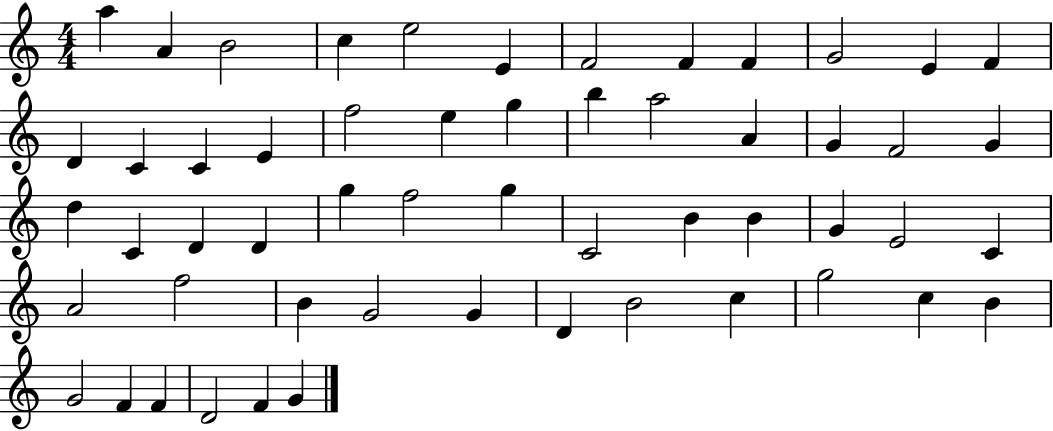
A5/q A4/q B4/h C5/q E5/h E4/q F4/h F4/q F4/q G4/h E4/q F4/q D4/q C4/q C4/q E4/q F5/h E5/q G5/q B5/q A5/h A4/q G4/q F4/h G4/q D5/q C4/q D4/q D4/q G5/q F5/h G5/q C4/h B4/q B4/q G4/q E4/h C4/q A4/h F5/h B4/q G4/h G4/q D4/q B4/h C5/q G5/h C5/q B4/q G4/h F4/q F4/q D4/h F4/q G4/q